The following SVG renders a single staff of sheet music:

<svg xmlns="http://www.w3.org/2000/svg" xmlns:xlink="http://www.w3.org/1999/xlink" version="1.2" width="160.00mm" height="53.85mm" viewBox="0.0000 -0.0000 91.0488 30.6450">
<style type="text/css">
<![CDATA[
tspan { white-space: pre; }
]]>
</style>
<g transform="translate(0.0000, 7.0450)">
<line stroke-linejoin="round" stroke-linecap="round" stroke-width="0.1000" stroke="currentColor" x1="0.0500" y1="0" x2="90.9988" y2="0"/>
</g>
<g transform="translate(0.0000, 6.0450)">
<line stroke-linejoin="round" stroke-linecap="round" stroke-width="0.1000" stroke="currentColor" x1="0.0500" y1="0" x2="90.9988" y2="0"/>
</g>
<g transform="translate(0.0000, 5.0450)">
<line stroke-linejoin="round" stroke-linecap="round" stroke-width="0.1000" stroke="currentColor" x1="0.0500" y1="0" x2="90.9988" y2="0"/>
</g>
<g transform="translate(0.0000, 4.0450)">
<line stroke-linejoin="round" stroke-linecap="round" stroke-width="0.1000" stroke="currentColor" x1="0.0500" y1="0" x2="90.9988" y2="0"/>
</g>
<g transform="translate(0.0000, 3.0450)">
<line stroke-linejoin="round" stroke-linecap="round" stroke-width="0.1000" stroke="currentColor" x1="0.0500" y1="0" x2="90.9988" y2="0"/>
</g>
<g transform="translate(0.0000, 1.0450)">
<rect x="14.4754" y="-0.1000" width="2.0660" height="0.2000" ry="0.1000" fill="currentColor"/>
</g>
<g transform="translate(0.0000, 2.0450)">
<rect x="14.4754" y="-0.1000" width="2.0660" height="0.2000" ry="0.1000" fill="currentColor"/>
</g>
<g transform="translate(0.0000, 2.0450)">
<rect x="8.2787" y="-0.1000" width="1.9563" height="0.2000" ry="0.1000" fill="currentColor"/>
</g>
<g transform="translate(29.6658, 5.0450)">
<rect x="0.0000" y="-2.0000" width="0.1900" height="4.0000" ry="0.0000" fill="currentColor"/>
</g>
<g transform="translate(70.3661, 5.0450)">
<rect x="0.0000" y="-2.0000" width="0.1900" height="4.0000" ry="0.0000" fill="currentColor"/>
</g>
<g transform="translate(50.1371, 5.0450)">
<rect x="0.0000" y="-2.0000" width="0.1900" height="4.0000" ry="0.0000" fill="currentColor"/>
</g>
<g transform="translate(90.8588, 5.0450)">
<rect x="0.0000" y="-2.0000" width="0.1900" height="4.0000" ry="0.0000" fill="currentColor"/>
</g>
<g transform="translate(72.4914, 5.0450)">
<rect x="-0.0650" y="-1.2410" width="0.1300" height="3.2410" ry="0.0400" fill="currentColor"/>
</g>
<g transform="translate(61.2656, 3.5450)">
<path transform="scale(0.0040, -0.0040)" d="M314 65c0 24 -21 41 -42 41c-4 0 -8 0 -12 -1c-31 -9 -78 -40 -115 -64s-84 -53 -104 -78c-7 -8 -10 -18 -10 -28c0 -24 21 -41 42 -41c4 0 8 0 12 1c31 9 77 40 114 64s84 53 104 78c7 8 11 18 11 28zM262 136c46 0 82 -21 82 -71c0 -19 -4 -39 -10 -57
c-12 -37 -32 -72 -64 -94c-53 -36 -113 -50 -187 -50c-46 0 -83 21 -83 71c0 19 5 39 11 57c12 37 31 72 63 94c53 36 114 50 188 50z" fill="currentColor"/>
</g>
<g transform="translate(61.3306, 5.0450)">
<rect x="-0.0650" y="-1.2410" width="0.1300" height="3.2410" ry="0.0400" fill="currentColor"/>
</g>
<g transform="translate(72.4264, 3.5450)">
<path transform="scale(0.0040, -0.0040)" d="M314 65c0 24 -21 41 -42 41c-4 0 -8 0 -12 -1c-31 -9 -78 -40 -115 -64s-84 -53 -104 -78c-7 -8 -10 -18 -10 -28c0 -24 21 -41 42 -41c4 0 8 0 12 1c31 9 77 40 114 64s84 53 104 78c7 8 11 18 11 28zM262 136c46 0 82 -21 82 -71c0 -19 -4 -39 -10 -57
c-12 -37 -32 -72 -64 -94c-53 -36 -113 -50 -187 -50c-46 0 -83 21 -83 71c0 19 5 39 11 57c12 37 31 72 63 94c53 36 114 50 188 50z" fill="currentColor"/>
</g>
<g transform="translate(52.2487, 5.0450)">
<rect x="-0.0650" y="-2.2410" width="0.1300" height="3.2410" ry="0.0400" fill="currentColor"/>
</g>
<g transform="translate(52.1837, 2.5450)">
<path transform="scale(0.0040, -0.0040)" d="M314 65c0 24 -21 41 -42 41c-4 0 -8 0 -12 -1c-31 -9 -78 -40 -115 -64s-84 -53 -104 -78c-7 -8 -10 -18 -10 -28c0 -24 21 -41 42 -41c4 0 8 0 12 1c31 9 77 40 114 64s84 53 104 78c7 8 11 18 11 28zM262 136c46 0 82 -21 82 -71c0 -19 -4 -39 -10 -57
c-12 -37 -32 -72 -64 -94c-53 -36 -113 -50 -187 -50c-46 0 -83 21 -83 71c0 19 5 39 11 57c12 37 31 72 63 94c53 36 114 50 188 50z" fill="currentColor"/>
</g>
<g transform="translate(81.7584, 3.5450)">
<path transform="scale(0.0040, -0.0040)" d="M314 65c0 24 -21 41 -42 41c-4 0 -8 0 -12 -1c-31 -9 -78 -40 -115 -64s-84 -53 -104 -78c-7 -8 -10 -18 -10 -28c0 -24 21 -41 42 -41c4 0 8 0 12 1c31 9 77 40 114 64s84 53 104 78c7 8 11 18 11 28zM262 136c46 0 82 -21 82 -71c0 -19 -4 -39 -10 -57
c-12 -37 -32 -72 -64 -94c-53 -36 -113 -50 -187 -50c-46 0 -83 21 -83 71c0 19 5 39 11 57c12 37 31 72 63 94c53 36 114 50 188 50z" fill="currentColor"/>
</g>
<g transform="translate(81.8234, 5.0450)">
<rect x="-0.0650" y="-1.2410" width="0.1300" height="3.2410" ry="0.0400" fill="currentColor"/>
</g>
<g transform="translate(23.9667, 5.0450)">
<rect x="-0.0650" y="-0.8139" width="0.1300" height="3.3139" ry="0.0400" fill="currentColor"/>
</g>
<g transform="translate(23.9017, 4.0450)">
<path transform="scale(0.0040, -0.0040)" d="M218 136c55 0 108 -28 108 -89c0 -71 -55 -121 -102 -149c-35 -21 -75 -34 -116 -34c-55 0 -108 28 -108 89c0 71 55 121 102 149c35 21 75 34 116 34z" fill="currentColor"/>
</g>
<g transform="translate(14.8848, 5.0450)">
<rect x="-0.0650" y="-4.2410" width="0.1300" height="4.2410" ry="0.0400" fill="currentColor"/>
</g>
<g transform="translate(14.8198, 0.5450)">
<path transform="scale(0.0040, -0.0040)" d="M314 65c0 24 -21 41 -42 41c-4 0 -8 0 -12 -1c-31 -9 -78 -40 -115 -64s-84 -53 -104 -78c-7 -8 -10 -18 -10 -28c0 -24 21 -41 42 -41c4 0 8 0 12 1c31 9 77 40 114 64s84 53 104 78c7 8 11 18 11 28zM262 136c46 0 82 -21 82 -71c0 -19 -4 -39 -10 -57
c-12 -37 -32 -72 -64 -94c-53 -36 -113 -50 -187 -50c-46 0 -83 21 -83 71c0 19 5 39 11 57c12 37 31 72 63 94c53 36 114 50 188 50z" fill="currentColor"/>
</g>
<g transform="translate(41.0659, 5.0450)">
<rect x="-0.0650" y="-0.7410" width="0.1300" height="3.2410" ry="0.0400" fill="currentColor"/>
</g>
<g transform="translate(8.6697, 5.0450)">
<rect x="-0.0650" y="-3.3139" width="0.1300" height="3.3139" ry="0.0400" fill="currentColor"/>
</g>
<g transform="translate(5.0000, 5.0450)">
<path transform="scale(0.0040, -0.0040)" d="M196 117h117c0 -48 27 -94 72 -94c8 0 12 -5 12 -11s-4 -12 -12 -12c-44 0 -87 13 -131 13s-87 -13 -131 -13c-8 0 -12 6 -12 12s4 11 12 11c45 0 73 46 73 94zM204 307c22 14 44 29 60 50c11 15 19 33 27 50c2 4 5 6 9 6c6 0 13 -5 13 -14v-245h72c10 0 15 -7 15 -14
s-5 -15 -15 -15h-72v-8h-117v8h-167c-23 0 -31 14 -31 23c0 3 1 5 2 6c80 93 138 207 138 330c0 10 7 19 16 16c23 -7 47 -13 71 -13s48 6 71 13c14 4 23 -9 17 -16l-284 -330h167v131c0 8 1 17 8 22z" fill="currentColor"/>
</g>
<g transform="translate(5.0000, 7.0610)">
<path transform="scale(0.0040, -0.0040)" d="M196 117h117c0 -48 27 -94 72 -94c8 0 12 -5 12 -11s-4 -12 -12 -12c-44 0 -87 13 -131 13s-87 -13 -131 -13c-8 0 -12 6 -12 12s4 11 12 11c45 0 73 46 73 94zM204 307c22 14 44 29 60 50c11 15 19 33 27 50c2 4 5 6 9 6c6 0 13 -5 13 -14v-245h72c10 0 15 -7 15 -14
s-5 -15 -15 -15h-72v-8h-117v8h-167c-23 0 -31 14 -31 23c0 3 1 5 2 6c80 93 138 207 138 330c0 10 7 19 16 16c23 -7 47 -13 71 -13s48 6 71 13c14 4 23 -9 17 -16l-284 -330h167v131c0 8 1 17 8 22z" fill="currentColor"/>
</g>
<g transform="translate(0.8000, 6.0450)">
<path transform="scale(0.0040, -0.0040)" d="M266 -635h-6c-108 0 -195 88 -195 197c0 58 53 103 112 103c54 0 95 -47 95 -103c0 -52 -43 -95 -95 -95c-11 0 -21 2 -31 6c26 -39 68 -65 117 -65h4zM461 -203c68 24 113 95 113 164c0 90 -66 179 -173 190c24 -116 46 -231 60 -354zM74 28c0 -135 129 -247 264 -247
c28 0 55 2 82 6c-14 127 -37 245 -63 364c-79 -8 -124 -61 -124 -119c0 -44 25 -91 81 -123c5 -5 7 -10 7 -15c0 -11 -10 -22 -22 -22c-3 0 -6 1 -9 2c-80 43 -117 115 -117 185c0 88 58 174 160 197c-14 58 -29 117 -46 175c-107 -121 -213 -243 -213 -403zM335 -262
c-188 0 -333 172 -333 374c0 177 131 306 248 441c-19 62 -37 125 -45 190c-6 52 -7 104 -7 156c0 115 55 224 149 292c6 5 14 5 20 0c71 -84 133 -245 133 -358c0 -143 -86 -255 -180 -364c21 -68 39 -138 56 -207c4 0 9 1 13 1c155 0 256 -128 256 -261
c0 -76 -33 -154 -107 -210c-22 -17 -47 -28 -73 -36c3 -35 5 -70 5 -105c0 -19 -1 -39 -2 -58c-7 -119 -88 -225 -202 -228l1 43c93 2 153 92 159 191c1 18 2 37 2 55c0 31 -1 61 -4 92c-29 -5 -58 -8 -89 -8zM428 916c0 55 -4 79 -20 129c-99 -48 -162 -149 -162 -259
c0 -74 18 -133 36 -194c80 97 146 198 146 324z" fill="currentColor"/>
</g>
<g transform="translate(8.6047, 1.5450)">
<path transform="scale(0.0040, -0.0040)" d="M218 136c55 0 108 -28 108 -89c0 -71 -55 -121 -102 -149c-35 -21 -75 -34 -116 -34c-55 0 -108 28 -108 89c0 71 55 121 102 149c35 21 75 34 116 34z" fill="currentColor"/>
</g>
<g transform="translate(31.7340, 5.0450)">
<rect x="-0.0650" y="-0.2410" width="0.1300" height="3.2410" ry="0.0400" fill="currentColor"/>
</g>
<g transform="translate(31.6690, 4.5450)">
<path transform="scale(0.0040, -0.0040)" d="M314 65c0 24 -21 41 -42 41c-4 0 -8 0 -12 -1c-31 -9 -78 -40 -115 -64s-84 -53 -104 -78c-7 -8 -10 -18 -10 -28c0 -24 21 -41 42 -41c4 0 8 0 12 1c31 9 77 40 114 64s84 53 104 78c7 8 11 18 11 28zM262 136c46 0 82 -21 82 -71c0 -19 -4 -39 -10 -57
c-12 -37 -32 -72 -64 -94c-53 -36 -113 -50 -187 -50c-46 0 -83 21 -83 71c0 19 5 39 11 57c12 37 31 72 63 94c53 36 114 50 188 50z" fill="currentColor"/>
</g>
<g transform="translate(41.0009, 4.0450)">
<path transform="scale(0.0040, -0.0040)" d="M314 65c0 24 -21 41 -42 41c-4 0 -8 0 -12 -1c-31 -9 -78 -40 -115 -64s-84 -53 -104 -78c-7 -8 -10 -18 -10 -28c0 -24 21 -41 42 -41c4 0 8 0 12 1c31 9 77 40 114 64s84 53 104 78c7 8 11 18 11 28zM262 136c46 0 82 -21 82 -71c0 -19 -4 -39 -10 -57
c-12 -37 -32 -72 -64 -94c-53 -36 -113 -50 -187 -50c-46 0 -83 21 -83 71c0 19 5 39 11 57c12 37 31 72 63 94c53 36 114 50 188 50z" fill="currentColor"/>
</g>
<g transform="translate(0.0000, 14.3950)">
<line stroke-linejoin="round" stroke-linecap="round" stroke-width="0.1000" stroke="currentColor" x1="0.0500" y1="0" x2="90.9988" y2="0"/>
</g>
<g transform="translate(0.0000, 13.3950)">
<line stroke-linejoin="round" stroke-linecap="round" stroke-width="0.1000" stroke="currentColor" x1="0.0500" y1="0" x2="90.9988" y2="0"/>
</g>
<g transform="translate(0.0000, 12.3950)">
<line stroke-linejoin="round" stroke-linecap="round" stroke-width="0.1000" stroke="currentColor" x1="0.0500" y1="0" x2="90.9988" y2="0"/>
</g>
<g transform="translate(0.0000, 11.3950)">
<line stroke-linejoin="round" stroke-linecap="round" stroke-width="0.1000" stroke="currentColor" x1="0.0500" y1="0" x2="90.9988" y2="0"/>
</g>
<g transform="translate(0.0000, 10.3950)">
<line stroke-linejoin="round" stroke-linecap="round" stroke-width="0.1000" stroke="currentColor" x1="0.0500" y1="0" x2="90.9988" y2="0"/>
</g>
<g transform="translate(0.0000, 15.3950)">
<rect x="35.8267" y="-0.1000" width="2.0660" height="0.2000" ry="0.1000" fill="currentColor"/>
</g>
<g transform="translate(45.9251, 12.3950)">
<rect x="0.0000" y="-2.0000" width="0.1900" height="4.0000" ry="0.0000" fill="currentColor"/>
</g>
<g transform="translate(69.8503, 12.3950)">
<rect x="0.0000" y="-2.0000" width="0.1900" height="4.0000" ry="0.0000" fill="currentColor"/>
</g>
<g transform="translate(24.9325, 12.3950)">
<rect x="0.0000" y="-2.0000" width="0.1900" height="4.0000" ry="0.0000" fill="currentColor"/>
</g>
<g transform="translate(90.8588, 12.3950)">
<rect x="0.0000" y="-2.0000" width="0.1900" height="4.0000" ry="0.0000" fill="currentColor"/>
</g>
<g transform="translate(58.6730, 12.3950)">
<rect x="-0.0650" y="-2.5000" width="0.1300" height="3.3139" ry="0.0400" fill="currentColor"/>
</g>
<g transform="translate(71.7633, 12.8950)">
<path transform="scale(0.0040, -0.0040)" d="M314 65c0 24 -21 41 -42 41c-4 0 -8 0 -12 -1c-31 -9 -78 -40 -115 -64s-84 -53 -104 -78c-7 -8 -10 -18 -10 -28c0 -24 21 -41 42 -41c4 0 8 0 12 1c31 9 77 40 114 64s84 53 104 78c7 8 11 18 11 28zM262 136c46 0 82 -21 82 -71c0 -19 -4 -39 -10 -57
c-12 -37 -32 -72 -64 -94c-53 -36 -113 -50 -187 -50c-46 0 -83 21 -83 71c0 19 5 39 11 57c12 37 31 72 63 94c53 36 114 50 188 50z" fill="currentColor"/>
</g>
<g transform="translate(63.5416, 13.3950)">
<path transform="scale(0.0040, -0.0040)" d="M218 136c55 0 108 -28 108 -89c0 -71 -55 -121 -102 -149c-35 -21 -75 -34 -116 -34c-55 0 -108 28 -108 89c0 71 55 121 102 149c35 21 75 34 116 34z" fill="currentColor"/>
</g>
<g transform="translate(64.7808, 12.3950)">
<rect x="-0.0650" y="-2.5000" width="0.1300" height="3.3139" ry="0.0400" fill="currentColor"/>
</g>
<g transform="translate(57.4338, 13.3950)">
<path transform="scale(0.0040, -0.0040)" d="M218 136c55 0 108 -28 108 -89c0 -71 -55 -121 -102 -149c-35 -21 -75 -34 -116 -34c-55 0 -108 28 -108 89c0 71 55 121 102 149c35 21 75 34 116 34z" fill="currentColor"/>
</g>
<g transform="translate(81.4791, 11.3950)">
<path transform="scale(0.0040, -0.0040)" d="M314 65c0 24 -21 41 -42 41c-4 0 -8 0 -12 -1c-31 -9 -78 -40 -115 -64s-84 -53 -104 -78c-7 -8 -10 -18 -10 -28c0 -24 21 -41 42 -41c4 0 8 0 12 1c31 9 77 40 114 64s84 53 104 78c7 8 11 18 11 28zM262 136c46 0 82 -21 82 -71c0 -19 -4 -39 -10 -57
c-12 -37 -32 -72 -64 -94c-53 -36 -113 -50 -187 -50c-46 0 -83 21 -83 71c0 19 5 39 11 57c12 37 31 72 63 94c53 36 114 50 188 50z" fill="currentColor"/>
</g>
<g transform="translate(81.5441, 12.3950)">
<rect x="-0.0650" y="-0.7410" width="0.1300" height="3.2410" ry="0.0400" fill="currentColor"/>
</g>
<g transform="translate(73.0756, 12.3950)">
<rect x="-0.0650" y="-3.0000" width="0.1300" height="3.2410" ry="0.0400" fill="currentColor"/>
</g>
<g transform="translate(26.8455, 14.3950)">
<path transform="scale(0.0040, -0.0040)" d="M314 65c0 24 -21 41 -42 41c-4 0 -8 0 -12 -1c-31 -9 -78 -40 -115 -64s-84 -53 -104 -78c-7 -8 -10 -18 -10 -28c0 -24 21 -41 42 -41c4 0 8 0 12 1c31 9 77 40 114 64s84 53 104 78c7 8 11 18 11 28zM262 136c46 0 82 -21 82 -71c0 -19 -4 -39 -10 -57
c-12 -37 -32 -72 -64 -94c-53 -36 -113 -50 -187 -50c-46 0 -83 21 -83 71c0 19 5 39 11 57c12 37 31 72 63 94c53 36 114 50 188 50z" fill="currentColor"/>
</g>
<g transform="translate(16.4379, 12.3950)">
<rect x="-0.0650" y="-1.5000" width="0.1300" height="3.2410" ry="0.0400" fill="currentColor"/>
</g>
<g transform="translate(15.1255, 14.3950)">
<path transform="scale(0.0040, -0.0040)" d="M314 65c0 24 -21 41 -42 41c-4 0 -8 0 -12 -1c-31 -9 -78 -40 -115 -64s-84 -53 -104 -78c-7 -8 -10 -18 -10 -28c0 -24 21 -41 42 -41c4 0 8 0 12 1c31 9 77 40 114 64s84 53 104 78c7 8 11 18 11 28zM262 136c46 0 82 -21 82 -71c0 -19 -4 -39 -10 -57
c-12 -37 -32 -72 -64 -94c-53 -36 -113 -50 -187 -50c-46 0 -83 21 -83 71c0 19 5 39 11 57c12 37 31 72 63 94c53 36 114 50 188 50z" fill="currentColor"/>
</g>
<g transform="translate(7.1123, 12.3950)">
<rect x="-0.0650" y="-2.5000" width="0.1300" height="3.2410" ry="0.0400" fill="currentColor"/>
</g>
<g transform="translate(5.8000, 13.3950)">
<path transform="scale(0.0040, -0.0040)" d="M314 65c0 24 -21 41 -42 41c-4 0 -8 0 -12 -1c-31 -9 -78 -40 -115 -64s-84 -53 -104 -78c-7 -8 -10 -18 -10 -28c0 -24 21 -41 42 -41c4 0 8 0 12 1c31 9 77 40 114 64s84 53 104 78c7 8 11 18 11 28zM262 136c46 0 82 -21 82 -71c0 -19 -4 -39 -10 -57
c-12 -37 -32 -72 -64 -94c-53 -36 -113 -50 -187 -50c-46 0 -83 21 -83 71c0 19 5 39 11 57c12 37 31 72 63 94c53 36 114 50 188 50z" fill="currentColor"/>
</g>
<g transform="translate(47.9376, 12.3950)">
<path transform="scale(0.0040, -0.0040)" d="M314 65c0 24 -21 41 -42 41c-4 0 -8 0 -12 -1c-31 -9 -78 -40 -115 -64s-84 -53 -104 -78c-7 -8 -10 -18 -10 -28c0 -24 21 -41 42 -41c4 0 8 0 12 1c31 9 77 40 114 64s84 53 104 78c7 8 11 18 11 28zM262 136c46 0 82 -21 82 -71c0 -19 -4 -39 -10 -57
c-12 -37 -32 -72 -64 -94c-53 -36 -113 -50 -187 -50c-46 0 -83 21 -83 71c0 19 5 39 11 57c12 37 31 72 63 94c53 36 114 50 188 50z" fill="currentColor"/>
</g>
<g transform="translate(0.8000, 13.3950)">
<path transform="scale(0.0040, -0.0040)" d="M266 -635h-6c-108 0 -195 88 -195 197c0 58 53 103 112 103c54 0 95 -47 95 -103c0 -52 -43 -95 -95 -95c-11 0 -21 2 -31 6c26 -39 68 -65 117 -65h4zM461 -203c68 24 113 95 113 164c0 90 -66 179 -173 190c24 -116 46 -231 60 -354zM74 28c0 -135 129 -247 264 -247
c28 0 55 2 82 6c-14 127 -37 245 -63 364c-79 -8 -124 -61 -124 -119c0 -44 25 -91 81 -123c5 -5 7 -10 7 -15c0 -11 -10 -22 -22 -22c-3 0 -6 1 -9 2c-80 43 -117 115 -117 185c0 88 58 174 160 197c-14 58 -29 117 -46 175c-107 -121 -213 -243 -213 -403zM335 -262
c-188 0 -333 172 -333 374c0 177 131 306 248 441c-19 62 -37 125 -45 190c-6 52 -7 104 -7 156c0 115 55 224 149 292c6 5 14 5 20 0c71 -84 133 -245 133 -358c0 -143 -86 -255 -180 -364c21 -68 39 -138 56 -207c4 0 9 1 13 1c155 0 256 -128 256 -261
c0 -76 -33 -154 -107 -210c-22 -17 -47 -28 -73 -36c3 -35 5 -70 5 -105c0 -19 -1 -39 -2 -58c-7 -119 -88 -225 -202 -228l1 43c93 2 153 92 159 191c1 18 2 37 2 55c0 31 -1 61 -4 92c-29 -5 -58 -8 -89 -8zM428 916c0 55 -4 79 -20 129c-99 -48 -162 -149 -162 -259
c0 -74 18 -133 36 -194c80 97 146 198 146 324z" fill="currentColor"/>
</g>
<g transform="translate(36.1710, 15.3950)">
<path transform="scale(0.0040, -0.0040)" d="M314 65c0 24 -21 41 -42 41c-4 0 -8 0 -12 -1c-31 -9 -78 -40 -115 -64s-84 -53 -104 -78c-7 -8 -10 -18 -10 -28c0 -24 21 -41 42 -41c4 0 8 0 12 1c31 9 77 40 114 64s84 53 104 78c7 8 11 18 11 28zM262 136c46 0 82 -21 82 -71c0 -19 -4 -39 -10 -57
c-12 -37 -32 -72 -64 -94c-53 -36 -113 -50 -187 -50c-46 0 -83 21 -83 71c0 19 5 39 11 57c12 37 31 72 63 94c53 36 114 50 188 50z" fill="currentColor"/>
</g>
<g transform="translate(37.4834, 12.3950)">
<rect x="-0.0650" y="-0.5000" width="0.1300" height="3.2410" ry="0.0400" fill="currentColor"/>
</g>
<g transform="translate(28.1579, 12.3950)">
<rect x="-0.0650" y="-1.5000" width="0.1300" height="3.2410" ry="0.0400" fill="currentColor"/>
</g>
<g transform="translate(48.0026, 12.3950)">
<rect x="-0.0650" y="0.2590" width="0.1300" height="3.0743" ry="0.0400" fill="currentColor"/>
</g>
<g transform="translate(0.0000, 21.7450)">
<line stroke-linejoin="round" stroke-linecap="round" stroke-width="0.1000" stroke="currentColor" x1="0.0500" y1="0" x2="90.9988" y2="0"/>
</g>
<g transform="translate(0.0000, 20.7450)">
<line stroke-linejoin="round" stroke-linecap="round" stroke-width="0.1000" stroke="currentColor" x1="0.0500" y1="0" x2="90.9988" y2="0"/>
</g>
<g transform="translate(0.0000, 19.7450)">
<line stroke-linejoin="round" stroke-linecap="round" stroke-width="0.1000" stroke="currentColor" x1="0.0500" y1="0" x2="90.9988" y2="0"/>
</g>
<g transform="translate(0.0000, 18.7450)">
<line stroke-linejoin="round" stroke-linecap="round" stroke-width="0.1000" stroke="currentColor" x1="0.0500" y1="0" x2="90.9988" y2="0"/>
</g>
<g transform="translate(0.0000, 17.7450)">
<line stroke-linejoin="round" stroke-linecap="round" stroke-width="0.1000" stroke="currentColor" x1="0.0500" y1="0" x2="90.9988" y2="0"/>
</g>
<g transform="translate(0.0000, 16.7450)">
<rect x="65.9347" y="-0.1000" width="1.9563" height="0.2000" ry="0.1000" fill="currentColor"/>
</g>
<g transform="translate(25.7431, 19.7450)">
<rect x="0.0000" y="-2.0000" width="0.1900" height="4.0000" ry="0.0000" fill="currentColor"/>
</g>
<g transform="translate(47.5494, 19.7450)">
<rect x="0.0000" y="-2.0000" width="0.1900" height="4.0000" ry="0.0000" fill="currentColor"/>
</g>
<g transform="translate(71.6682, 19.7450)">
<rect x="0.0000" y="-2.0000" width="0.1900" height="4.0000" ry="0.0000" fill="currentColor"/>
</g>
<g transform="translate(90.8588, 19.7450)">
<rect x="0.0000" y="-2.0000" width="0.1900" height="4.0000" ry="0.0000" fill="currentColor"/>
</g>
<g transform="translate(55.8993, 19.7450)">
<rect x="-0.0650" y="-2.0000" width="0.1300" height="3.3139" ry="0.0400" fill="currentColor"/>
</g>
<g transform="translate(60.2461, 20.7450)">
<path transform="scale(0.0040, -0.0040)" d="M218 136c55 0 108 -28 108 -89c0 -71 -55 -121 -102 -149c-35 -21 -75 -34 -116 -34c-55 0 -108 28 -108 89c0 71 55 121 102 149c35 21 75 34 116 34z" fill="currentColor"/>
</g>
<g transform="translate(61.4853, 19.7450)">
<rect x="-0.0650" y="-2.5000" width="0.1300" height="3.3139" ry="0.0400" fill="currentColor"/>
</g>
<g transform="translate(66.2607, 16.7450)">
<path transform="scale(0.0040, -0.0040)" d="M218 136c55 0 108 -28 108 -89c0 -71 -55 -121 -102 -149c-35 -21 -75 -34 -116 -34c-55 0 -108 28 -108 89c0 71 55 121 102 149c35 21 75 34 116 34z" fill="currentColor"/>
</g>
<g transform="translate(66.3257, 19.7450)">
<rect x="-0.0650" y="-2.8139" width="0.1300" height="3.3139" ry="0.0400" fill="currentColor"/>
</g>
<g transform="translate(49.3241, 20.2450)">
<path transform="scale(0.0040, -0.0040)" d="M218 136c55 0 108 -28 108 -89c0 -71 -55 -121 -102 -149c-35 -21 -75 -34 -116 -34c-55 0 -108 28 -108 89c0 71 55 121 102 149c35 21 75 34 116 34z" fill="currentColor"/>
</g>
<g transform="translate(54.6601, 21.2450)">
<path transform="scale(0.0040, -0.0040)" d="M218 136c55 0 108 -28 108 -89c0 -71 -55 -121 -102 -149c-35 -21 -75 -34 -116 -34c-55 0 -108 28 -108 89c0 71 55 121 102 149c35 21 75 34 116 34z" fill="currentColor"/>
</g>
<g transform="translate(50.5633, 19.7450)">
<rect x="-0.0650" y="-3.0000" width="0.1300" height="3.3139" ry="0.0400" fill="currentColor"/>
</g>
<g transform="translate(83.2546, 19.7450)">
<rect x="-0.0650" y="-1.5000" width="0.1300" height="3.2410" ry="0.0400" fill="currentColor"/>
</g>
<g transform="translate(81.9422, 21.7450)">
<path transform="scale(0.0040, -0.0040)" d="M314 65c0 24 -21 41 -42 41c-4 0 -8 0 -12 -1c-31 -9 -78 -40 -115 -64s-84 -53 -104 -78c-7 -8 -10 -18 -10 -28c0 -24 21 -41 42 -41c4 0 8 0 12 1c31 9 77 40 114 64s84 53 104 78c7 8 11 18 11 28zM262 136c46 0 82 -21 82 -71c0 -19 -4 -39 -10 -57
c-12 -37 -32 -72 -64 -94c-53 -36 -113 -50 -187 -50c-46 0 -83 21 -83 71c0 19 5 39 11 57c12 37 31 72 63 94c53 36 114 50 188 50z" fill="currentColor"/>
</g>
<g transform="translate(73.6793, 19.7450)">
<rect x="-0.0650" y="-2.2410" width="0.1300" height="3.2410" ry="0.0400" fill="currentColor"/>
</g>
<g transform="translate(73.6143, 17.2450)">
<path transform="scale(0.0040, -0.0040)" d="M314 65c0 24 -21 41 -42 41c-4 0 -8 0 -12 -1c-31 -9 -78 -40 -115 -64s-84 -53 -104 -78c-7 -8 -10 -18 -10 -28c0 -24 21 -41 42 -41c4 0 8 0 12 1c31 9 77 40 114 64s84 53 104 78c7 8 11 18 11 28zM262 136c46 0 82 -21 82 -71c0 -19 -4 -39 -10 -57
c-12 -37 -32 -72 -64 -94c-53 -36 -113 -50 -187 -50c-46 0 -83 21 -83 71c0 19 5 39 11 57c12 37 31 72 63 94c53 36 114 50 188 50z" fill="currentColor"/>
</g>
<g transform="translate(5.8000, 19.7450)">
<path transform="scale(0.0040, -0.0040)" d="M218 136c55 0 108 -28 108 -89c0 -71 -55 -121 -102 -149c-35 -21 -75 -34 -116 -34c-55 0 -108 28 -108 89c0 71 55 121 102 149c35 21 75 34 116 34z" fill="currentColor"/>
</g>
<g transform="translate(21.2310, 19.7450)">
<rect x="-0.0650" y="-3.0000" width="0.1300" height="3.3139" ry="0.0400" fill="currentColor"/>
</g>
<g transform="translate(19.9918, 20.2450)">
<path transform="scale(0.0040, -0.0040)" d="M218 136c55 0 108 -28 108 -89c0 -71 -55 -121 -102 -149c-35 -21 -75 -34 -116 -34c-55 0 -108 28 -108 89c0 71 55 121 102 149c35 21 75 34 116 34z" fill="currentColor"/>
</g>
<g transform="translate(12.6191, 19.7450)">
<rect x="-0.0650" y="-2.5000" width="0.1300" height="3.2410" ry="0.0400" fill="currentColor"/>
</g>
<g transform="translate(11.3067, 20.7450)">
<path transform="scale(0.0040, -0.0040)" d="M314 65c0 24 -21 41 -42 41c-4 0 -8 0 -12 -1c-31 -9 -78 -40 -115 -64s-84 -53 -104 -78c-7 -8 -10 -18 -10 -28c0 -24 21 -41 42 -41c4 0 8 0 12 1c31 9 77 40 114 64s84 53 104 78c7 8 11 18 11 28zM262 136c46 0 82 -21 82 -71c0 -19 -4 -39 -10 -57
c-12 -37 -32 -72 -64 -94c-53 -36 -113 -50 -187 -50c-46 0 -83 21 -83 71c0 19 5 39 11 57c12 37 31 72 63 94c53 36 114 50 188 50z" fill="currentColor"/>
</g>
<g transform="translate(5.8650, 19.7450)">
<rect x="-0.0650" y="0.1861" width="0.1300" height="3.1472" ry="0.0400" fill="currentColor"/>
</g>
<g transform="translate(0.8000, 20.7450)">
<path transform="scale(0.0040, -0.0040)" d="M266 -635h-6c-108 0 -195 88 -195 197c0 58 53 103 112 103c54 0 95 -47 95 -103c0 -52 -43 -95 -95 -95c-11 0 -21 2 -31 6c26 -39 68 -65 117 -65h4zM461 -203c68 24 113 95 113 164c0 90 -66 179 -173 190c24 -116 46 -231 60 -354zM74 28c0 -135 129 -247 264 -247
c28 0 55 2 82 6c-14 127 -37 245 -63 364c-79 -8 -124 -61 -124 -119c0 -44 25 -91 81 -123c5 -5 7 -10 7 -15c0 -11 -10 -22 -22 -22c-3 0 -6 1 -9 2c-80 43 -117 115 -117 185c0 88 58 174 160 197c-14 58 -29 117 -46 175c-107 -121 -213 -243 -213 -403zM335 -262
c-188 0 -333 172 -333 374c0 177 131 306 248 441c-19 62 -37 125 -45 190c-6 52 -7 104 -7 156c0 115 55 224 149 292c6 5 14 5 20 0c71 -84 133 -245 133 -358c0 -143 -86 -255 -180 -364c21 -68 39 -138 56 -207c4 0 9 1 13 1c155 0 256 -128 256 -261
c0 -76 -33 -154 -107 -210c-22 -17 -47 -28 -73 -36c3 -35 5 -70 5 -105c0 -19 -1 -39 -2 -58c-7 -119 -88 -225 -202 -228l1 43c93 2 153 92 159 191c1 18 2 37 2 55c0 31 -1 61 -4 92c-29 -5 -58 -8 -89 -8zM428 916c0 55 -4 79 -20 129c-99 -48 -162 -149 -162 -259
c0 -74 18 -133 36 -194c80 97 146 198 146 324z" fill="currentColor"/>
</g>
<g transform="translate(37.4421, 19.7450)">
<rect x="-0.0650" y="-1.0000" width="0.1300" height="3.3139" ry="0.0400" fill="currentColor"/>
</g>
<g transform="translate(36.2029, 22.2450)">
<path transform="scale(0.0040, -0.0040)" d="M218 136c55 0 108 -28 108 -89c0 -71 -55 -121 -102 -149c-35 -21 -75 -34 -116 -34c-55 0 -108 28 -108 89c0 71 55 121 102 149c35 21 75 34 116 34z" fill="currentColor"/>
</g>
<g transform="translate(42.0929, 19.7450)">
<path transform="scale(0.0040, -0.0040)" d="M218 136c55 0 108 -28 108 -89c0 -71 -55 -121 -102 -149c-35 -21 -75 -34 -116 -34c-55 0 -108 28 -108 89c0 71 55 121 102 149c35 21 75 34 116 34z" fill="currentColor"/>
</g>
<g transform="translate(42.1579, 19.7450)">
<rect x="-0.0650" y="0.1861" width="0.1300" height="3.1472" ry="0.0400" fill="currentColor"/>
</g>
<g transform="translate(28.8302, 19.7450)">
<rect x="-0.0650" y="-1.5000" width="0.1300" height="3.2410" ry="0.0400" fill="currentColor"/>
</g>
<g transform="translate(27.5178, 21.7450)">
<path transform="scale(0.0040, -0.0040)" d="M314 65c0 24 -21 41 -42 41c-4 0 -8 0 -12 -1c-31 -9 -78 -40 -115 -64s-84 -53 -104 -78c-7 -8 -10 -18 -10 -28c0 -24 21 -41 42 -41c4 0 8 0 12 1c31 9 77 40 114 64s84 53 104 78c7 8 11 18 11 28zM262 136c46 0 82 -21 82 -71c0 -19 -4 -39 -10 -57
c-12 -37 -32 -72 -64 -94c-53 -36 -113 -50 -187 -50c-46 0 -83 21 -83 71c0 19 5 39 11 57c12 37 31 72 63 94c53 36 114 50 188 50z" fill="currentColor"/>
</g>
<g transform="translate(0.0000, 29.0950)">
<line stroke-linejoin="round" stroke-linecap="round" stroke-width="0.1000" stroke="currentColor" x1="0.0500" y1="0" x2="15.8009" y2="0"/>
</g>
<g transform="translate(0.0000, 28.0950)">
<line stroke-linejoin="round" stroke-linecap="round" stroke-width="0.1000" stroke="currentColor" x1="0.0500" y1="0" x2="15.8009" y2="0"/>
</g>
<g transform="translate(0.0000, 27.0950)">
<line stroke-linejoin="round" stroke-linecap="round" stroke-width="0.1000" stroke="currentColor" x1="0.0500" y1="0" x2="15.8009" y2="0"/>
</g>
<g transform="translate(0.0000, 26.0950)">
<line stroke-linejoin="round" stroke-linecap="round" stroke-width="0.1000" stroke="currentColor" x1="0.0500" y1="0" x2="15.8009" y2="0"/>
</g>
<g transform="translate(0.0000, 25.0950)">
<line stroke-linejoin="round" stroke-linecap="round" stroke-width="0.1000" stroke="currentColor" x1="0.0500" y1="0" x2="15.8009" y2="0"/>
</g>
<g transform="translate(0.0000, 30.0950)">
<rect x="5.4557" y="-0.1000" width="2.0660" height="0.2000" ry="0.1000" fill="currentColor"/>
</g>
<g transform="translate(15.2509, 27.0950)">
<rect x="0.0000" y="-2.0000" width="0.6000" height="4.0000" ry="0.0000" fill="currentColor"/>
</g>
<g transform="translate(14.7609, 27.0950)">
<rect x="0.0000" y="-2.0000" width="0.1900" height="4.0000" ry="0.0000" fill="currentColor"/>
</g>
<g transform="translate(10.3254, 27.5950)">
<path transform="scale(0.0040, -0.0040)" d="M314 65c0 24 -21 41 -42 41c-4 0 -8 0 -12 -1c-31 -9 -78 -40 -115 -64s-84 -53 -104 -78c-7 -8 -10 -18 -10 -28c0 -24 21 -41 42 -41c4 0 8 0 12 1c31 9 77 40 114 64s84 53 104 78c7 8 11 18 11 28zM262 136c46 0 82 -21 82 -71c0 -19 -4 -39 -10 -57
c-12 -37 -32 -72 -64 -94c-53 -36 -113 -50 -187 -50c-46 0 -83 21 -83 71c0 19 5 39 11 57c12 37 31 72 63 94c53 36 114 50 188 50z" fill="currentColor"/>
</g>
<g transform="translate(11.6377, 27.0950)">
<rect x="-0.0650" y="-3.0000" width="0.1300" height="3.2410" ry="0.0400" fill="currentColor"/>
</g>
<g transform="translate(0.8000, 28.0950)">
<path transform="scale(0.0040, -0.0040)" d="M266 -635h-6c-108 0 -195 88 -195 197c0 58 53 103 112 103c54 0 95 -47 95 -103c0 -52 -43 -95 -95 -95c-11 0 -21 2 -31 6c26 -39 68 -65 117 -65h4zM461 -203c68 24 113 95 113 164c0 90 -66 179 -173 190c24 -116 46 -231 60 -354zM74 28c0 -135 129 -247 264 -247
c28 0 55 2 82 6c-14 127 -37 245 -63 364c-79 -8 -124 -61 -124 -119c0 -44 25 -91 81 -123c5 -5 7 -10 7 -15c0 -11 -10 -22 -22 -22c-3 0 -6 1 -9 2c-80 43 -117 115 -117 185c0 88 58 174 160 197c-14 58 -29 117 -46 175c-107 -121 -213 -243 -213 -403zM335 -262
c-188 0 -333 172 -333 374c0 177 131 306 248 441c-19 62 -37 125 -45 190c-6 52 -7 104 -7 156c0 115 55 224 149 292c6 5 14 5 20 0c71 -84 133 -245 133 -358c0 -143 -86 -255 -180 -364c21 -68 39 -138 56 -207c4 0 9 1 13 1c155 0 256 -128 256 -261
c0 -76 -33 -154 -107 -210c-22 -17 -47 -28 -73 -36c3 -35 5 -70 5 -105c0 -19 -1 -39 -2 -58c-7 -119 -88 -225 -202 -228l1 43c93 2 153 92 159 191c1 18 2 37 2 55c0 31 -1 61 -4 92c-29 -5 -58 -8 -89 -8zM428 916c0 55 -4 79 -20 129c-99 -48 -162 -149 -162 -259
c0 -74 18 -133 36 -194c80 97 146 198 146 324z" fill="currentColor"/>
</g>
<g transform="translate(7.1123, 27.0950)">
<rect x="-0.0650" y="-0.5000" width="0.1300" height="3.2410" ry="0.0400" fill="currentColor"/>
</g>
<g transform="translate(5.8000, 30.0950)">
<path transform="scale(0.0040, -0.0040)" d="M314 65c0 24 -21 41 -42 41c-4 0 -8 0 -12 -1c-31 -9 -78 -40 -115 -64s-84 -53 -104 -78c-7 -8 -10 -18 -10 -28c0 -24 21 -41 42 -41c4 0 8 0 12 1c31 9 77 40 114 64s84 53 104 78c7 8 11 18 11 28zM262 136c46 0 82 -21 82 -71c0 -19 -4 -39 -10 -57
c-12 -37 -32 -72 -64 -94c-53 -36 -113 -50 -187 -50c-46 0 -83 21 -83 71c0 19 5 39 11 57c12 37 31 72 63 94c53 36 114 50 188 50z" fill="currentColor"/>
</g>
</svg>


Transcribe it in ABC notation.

X:1
T:
M:4/4
L:1/8
K:C
b2 d'4 d2 | c4 d4 | g4 e4 | e4 e4 |
G4 E4 | E4 C4 | B4 G2 G2 | A4 d4 |
B2 G4 A2 | E4 D2 B2 | A2 F2 G2 a2 | g4 E4 |
C4 A4 |]